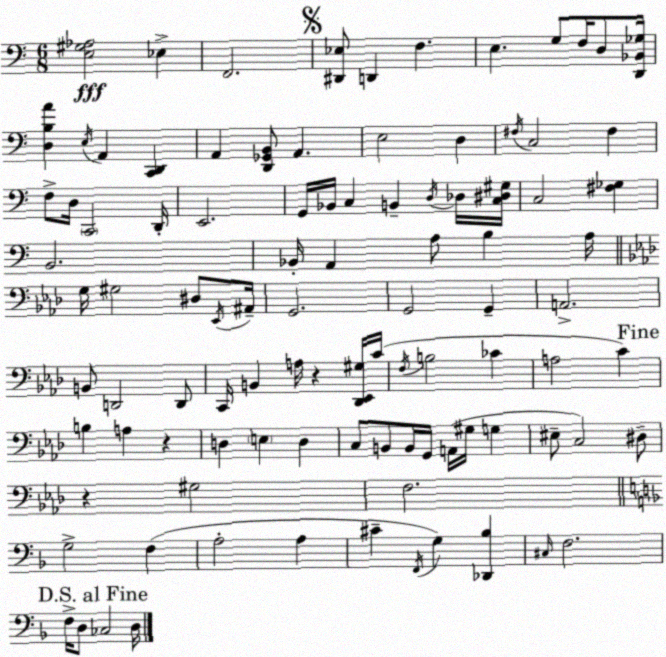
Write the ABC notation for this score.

X:1
T:
M:6/8
L:1/8
K:C clef=bass
!fff![E,^G,_A,]4 !accent!_E,2 | F,,6 !segno!| [^D,,_E,] =D,,2 F,3 | E,3 G, F,/2 D, [D,,_B,,_G,]/2 |
[D,B,A]2 {/E,/2} A,,2 [C,,D,,]2 | A,,2 [D,,_G,,B,,] A,,3 | E,4 D,2 | {/^F,/2} C,4 ^F,2 |
!accent!F, D,/2 C,,4 .D,,/2 | E,,6 | G,,/2 _B,,/2 C,2 !tenuto!=B,,2 {/D,/2} _D,/2 [C,^D,^G,]/2 | C,4 [^F,_G,]2 |
B,,6 | ._B,,/2 A,,2 A, =B,2 A,/2 ||
K:Ab clef=bass
G,/2 ^G,4 ^D, {/E,,/2} !tenuto!^A,,/2 | G,,6 | G,,4 !tenuto!G,,2 | !accent!=A,,6 |
=B,, =D,,4 =D,, | C,,/2 =B,,2 =A,/2 z2 [D,,E,,^G,]/2 (C/2 | {/F,/2} =B,4 _C2 | =A,4 C2) "^Fine"|
=B,2 =A,2 z2 | =D,2 =E,2 =D,2 | C, =B,, =B,,/2 G,,/2 (=A,,/2 ^G,/2 =G,2 | !tenuto!^E, C,4) !tenuto!^D, |
z2 ^G,4 | F,6 ||
K:F clef=bass
!accent!G,4 (F,2 | .A,4 A,2 | !tenuto!^C2 {/F,,/2} G,2) [_D,,B,]2 | {^C,/2} F,6 |
!accent!F,/2 D, _C,4 D,/2 "^D.S. al Fine"|]